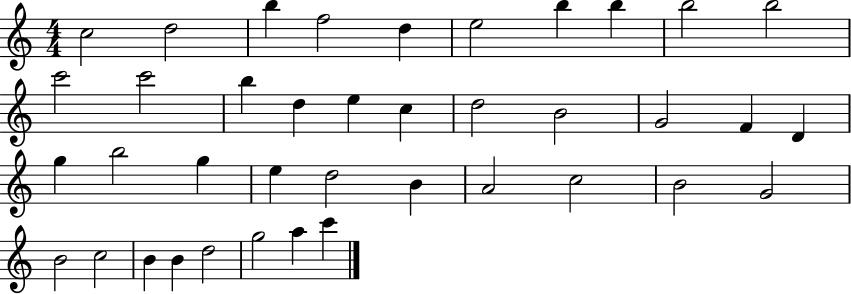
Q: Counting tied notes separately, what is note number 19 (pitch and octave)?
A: G4